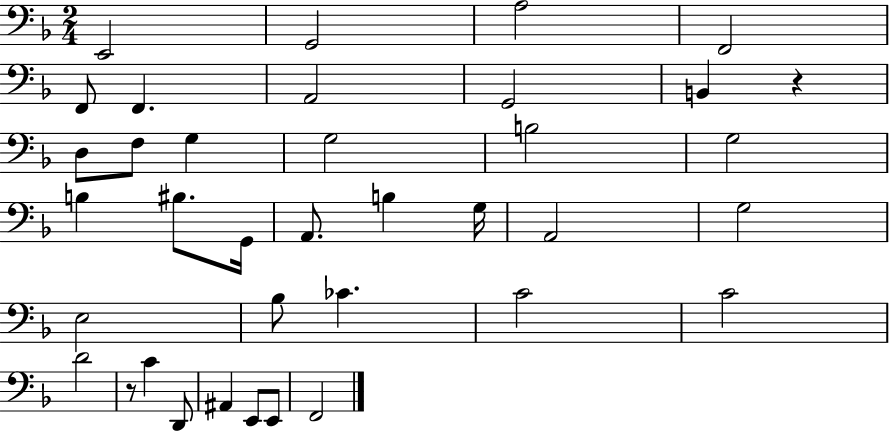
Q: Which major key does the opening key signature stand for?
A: F major